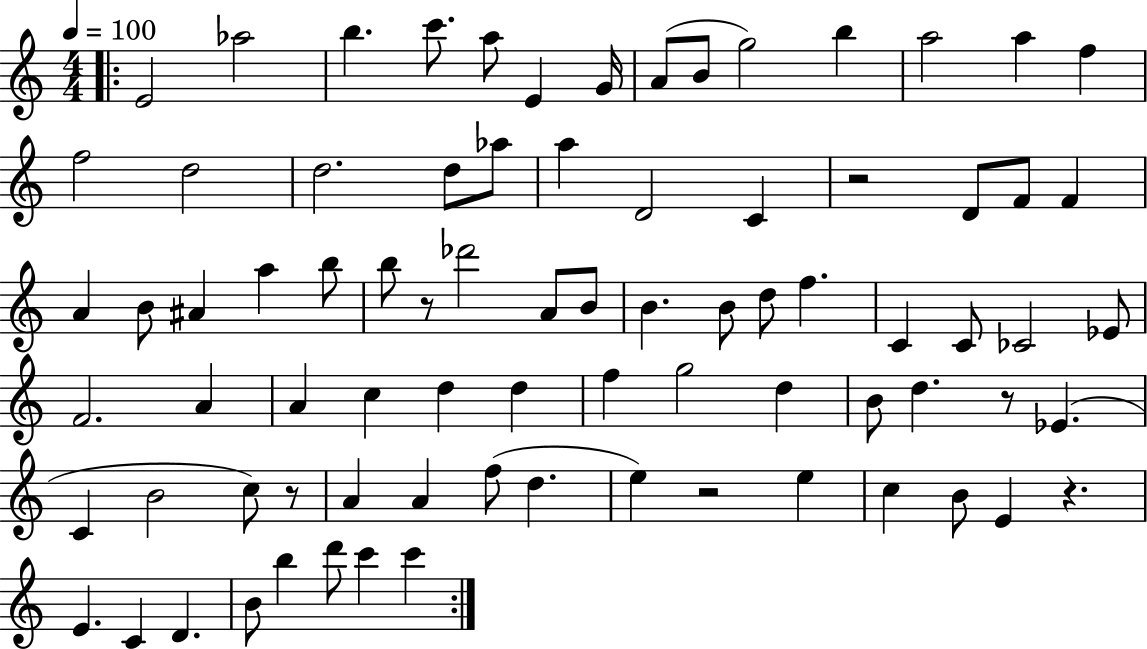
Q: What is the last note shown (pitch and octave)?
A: C6